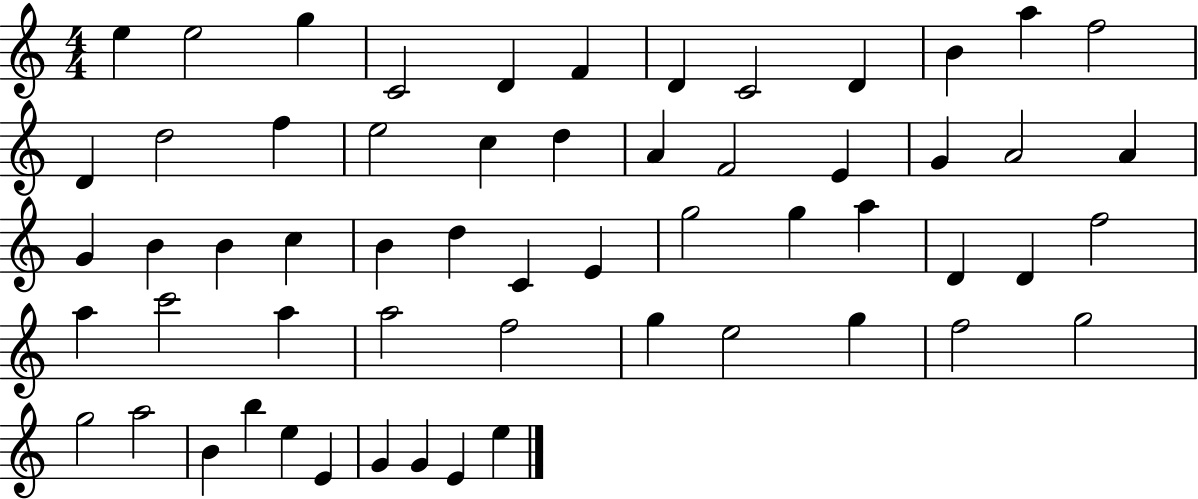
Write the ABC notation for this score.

X:1
T:
M:4/4
L:1/8
K:C
e2 e4 g2 | C4 D2 F2 | D2 C4 D2 | B2 a2 f4 |
D2 d4 f2 | e4 c2 d2 | A2 F4 E2 | G2 A4 A2 |
G2 B2 B2 c2 | B2 d2 C2 E2 | g4 g2 a2 | D2 D2 f4 |
a2 c'4 a2 | a4 f4 | g2 e4 g2 | f4 g4 |
g4 a4 | B2 b2 e2 E2 | G2 G2 E2 e2 |]